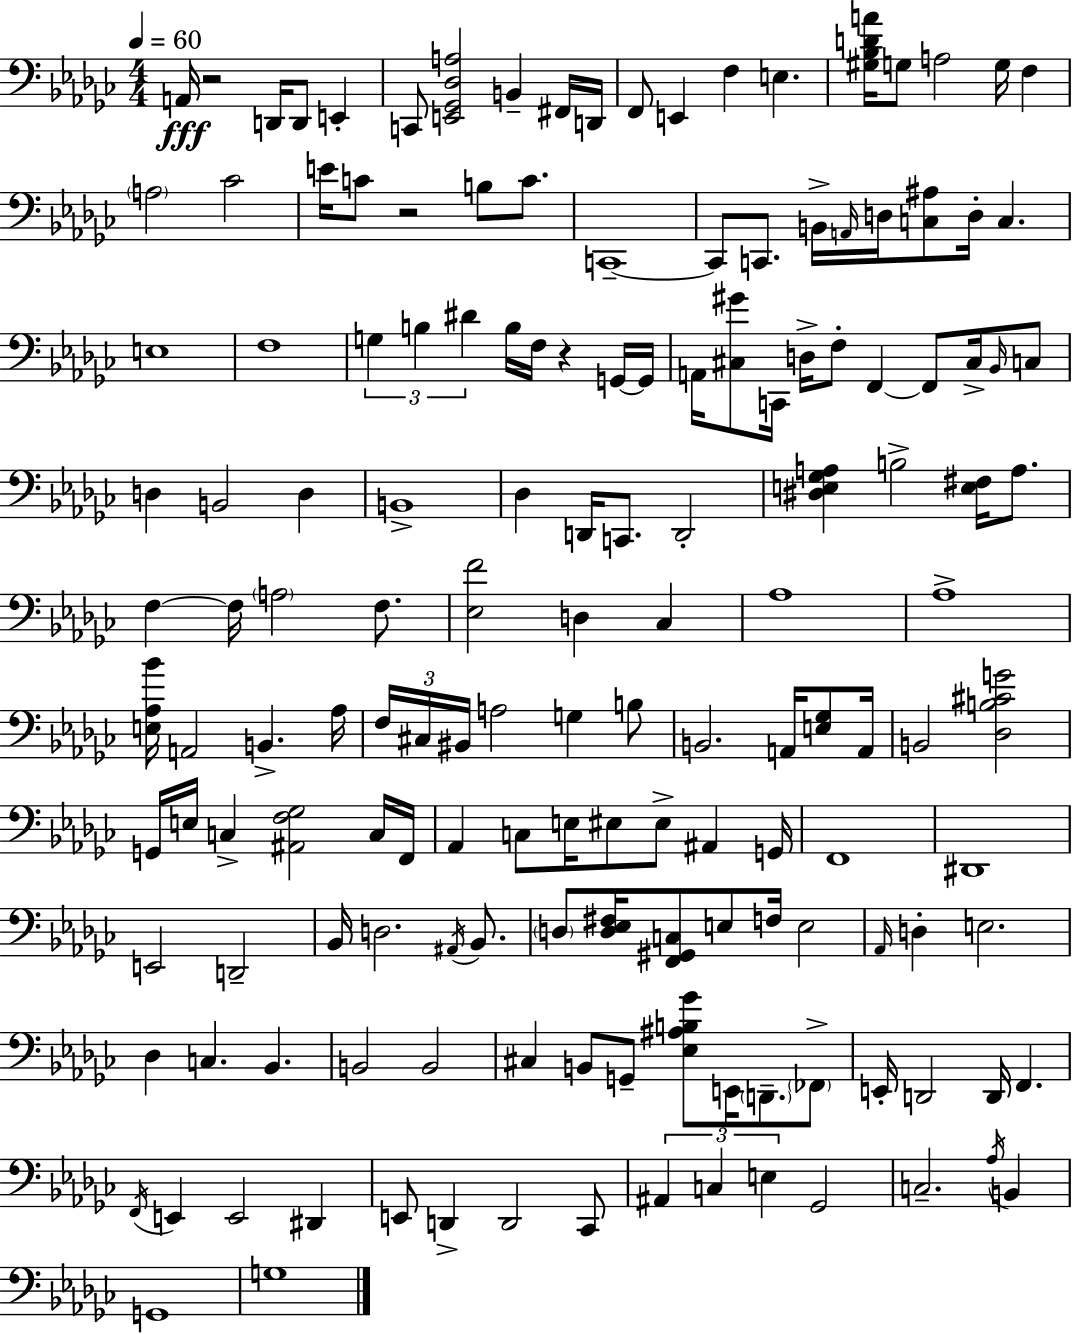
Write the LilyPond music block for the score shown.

{
  \clef bass
  \numericTimeSignature
  \time 4/4
  \key ees \minor
  \tempo 4 = 60
  a,16\fff r2 d,16 d,8 e,4-. | c,8 <e, ges, des a>2 b,4-- fis,16 d,16 | f,8 e,4 f4 e4. | <gis bes d' a'>16 g8 a2 g16 f4 | \break \parenthesize a2 ces'2 | e'16 c'8 r2 b8 c'8. | c,1--~ | c,8 c,8. b,16-> \grace { a,16 } d16 <c ais>8 d16-. c4. | \break e1 | f1 | \tuplet 3/2 { g4 b4 dis'4 } b16 f16 r4 g,16~ g,16 | a,16 <cis gis'>8 c,16 d16-> f8-. f,4~ f,8 cis16-> \grace { bes,16 } c8 | \break d4 b,2 d4 | b,1-> | des4 d,16 c,8. d,2-. | <dis e ges a>4 b2-> <e fis>16 a8. | \break f4~ f16 \parenthesize a2 f8. | <ees f'>2 d4 ces4 | aes1 | aes1-> | \break <e aes bes'>16 a,2 b,4.-> aes16 | \tuplet 3/2 { f16 cis16 bis,16 } a2 g4 b8 | b,2. a,16 <e ges>8 a,16 | b,2 <des b cis' g'>2 | \break g,16 e16 c4-> <ais, f ges>2 c16 f,16 | aes,4 c8 e16 eis8 eis8-> ais,4 g,16 | f,1 | dis,1 | \break e,2 d,2-- | bes,16 d2. \acciaccatura { ais,16 } bes,8. | \parenthesize d8 <d ees fis>16 <f, gis, c>8 e8 f16 e2 | \grace { aes,16 } d4-. e2. | \break des4 c4. bes,4. | b,2 b,2 | cis4 b,8 g,8-- <ees ais b ges'>8 e,16 \parenthesize d,8.-- \parenthesize fes,8-> | e,16-. d,2 d,16 f,4. | \break \acciaccatura { f,16 } e,4 e,2 dis,4 | e,8 d,4-> d,2 ces,8 | \tuplet 3/2 { ais,4 c4 e4 } ges,2 | c2.-- \acciaccatura { aes16 } b,4 | \break g,1 | g1 | \bar "|."
}